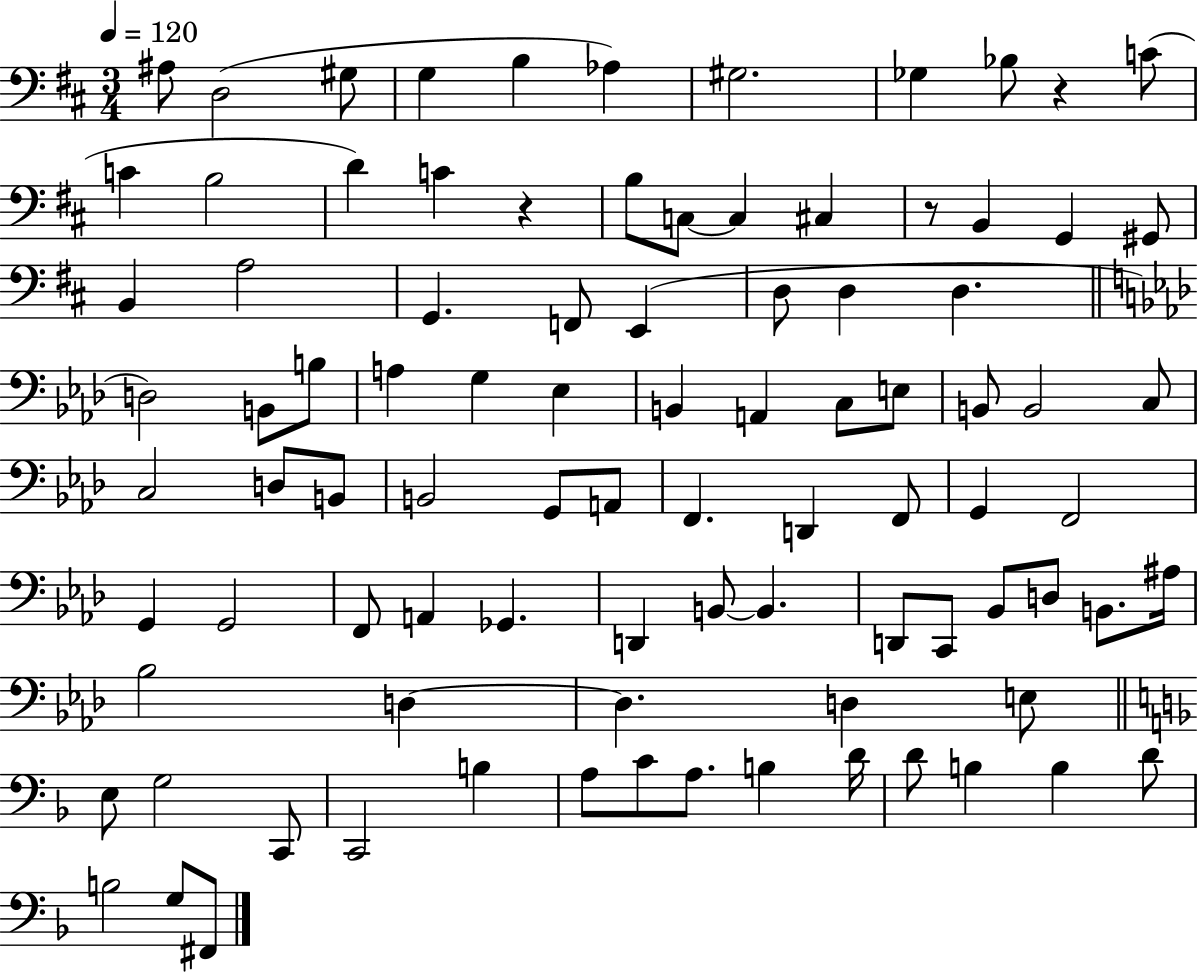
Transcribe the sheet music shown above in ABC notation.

X:1
T:
M:3/4
L:1/8
Q:1/4=120
K:D clef=bass
^A, (D,4 ^G, | G,2 B,2 _A,2) | ^G,6 | _G,2 _B, z2 (=C |
=C2 B,4 | D2) =C2 z2 | B, =C,- =C,2 ^C,2 | z B,,2 G,,2 ^G,, |
B,,2 A,4 | G,,3 =F,, (E,,2 | D, D,2 D,3 ||
K:Fm clef=bass
=D,4) =B,, =B, | =A,2 G,2 E,2 | =B,,2 =A,,2 C, =E, | =B,, =B,,4 C, |
C,4 =D, =B,, | =B,,4 G,, =A,, | F,,3 =D,,2 F,, | G,,2 F,,4 |
G,,2 G,,4 | F,, =A,,2 _G,,3 | =D,,2 =B,,- =B,,3 | =D,, C,, B,, =D, =B,,3/2 ^A,/2 |
B,4 =D,2- | =D,3 =D,2 =E, ||
K:Dm clef=bass
E, G,4 C,, | C,,4 =B,2 | A, C A,3/2 =B,2 D/2 | D =B,2 =B,2 D |
=B,4 G, ^F,, |]